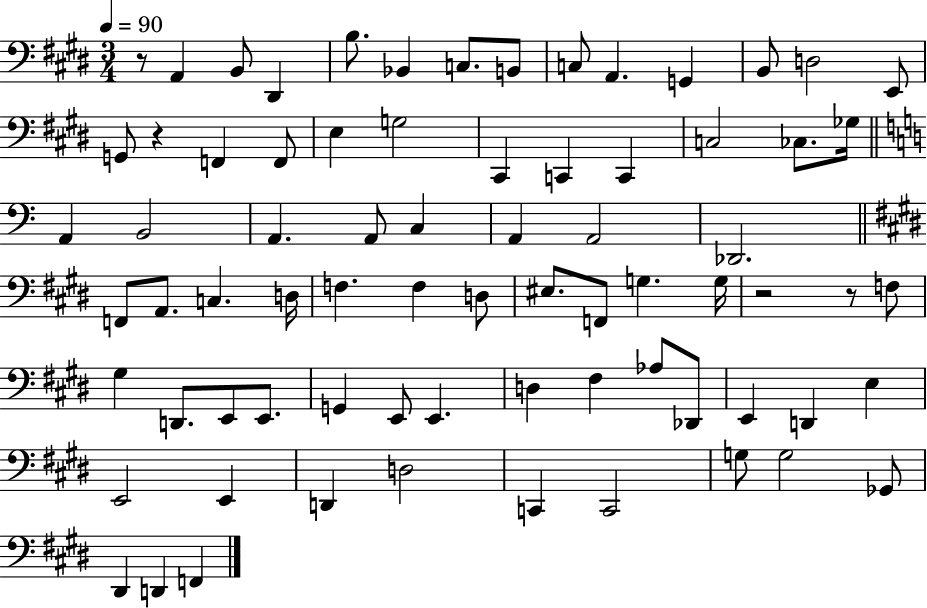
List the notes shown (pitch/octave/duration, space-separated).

R/e A2/q B2/e D#2/q B3/e. Bb2/q C3/e. B2/e C3/e A2/q. G2/q B2/e D3/h E2/e G2/e R/q F2/q F2/e E3/q G3/h C#2/q C2/q C2/q C3/h Cb3/e. Gb3/s A2/q B2/h A2/q. A2/e C3/q A2/q A2/h Db2/h. F2/e A2/e. C3/q. D3/s F3/q. F3/q D3/e E#3/e. F2/e G3/q. G3/s R/h R/e F3/e G#3/q D2/e. E2/e E2/e. G2/q E2/e E2/q. D3/q F#3/q Ab3/e Db2/e E2/q D2/q E3/q E2/h E2/q D2/q D3/h C2/q C2/h G3/e G3/h Gb2/e D#2/q D2/q F2/q